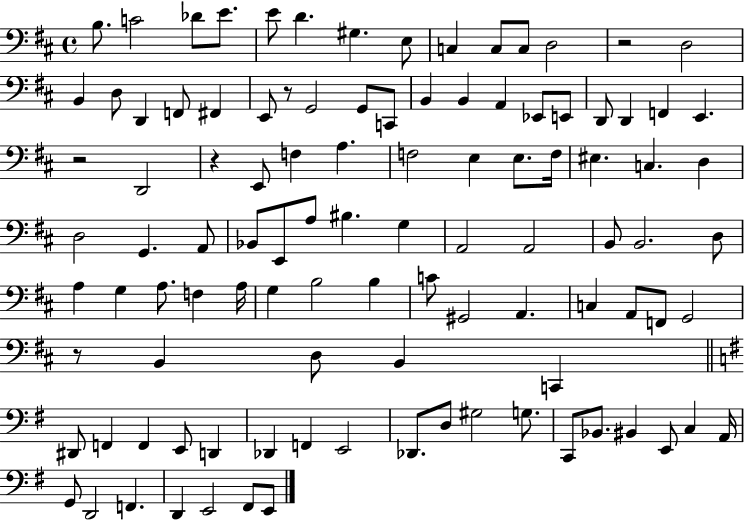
B3/e. C4/h Db4/e E4/e. E4/e D4/q. G#3/q. E3/e C3/q C3/e C3/e D3/h R/h D3/h B2/q D3/e D2/q F2/e F#2/q E2/e R/e G2/h G2/e C2/e B2/q B2/q A2/q Eb2/e E2/e D2/e D2/q F2/q E2/q. R/h D2/h R/q E2/e F3/q A3/q. F3/h E3/q E3/e. F3/s E#3/q. C3/q. D3/q D3/h G2/q. A2/e Bb2/e E2/e A3/e B#3/q. G3/q A2/h A2/h B2/e B2/h. D3/e A3/q G3/q A3/e. F3/q A3/s G3/q B3/h B3/q C4/e G#2/h A2/q. C3/q A2/e F2/e G2/h R/e B2/q D3/e B2/q C2/q D#2/e F2/q F2/q E2/e D2/q Db2/q F2/q E2/h Db2/e. D3/e G#3/h G3/e. C2/e Bb2/e. B#2/q E2/e C3/q A2/s G2/e D2/h F2/q. D2/q E2/h F#2/e E2/e